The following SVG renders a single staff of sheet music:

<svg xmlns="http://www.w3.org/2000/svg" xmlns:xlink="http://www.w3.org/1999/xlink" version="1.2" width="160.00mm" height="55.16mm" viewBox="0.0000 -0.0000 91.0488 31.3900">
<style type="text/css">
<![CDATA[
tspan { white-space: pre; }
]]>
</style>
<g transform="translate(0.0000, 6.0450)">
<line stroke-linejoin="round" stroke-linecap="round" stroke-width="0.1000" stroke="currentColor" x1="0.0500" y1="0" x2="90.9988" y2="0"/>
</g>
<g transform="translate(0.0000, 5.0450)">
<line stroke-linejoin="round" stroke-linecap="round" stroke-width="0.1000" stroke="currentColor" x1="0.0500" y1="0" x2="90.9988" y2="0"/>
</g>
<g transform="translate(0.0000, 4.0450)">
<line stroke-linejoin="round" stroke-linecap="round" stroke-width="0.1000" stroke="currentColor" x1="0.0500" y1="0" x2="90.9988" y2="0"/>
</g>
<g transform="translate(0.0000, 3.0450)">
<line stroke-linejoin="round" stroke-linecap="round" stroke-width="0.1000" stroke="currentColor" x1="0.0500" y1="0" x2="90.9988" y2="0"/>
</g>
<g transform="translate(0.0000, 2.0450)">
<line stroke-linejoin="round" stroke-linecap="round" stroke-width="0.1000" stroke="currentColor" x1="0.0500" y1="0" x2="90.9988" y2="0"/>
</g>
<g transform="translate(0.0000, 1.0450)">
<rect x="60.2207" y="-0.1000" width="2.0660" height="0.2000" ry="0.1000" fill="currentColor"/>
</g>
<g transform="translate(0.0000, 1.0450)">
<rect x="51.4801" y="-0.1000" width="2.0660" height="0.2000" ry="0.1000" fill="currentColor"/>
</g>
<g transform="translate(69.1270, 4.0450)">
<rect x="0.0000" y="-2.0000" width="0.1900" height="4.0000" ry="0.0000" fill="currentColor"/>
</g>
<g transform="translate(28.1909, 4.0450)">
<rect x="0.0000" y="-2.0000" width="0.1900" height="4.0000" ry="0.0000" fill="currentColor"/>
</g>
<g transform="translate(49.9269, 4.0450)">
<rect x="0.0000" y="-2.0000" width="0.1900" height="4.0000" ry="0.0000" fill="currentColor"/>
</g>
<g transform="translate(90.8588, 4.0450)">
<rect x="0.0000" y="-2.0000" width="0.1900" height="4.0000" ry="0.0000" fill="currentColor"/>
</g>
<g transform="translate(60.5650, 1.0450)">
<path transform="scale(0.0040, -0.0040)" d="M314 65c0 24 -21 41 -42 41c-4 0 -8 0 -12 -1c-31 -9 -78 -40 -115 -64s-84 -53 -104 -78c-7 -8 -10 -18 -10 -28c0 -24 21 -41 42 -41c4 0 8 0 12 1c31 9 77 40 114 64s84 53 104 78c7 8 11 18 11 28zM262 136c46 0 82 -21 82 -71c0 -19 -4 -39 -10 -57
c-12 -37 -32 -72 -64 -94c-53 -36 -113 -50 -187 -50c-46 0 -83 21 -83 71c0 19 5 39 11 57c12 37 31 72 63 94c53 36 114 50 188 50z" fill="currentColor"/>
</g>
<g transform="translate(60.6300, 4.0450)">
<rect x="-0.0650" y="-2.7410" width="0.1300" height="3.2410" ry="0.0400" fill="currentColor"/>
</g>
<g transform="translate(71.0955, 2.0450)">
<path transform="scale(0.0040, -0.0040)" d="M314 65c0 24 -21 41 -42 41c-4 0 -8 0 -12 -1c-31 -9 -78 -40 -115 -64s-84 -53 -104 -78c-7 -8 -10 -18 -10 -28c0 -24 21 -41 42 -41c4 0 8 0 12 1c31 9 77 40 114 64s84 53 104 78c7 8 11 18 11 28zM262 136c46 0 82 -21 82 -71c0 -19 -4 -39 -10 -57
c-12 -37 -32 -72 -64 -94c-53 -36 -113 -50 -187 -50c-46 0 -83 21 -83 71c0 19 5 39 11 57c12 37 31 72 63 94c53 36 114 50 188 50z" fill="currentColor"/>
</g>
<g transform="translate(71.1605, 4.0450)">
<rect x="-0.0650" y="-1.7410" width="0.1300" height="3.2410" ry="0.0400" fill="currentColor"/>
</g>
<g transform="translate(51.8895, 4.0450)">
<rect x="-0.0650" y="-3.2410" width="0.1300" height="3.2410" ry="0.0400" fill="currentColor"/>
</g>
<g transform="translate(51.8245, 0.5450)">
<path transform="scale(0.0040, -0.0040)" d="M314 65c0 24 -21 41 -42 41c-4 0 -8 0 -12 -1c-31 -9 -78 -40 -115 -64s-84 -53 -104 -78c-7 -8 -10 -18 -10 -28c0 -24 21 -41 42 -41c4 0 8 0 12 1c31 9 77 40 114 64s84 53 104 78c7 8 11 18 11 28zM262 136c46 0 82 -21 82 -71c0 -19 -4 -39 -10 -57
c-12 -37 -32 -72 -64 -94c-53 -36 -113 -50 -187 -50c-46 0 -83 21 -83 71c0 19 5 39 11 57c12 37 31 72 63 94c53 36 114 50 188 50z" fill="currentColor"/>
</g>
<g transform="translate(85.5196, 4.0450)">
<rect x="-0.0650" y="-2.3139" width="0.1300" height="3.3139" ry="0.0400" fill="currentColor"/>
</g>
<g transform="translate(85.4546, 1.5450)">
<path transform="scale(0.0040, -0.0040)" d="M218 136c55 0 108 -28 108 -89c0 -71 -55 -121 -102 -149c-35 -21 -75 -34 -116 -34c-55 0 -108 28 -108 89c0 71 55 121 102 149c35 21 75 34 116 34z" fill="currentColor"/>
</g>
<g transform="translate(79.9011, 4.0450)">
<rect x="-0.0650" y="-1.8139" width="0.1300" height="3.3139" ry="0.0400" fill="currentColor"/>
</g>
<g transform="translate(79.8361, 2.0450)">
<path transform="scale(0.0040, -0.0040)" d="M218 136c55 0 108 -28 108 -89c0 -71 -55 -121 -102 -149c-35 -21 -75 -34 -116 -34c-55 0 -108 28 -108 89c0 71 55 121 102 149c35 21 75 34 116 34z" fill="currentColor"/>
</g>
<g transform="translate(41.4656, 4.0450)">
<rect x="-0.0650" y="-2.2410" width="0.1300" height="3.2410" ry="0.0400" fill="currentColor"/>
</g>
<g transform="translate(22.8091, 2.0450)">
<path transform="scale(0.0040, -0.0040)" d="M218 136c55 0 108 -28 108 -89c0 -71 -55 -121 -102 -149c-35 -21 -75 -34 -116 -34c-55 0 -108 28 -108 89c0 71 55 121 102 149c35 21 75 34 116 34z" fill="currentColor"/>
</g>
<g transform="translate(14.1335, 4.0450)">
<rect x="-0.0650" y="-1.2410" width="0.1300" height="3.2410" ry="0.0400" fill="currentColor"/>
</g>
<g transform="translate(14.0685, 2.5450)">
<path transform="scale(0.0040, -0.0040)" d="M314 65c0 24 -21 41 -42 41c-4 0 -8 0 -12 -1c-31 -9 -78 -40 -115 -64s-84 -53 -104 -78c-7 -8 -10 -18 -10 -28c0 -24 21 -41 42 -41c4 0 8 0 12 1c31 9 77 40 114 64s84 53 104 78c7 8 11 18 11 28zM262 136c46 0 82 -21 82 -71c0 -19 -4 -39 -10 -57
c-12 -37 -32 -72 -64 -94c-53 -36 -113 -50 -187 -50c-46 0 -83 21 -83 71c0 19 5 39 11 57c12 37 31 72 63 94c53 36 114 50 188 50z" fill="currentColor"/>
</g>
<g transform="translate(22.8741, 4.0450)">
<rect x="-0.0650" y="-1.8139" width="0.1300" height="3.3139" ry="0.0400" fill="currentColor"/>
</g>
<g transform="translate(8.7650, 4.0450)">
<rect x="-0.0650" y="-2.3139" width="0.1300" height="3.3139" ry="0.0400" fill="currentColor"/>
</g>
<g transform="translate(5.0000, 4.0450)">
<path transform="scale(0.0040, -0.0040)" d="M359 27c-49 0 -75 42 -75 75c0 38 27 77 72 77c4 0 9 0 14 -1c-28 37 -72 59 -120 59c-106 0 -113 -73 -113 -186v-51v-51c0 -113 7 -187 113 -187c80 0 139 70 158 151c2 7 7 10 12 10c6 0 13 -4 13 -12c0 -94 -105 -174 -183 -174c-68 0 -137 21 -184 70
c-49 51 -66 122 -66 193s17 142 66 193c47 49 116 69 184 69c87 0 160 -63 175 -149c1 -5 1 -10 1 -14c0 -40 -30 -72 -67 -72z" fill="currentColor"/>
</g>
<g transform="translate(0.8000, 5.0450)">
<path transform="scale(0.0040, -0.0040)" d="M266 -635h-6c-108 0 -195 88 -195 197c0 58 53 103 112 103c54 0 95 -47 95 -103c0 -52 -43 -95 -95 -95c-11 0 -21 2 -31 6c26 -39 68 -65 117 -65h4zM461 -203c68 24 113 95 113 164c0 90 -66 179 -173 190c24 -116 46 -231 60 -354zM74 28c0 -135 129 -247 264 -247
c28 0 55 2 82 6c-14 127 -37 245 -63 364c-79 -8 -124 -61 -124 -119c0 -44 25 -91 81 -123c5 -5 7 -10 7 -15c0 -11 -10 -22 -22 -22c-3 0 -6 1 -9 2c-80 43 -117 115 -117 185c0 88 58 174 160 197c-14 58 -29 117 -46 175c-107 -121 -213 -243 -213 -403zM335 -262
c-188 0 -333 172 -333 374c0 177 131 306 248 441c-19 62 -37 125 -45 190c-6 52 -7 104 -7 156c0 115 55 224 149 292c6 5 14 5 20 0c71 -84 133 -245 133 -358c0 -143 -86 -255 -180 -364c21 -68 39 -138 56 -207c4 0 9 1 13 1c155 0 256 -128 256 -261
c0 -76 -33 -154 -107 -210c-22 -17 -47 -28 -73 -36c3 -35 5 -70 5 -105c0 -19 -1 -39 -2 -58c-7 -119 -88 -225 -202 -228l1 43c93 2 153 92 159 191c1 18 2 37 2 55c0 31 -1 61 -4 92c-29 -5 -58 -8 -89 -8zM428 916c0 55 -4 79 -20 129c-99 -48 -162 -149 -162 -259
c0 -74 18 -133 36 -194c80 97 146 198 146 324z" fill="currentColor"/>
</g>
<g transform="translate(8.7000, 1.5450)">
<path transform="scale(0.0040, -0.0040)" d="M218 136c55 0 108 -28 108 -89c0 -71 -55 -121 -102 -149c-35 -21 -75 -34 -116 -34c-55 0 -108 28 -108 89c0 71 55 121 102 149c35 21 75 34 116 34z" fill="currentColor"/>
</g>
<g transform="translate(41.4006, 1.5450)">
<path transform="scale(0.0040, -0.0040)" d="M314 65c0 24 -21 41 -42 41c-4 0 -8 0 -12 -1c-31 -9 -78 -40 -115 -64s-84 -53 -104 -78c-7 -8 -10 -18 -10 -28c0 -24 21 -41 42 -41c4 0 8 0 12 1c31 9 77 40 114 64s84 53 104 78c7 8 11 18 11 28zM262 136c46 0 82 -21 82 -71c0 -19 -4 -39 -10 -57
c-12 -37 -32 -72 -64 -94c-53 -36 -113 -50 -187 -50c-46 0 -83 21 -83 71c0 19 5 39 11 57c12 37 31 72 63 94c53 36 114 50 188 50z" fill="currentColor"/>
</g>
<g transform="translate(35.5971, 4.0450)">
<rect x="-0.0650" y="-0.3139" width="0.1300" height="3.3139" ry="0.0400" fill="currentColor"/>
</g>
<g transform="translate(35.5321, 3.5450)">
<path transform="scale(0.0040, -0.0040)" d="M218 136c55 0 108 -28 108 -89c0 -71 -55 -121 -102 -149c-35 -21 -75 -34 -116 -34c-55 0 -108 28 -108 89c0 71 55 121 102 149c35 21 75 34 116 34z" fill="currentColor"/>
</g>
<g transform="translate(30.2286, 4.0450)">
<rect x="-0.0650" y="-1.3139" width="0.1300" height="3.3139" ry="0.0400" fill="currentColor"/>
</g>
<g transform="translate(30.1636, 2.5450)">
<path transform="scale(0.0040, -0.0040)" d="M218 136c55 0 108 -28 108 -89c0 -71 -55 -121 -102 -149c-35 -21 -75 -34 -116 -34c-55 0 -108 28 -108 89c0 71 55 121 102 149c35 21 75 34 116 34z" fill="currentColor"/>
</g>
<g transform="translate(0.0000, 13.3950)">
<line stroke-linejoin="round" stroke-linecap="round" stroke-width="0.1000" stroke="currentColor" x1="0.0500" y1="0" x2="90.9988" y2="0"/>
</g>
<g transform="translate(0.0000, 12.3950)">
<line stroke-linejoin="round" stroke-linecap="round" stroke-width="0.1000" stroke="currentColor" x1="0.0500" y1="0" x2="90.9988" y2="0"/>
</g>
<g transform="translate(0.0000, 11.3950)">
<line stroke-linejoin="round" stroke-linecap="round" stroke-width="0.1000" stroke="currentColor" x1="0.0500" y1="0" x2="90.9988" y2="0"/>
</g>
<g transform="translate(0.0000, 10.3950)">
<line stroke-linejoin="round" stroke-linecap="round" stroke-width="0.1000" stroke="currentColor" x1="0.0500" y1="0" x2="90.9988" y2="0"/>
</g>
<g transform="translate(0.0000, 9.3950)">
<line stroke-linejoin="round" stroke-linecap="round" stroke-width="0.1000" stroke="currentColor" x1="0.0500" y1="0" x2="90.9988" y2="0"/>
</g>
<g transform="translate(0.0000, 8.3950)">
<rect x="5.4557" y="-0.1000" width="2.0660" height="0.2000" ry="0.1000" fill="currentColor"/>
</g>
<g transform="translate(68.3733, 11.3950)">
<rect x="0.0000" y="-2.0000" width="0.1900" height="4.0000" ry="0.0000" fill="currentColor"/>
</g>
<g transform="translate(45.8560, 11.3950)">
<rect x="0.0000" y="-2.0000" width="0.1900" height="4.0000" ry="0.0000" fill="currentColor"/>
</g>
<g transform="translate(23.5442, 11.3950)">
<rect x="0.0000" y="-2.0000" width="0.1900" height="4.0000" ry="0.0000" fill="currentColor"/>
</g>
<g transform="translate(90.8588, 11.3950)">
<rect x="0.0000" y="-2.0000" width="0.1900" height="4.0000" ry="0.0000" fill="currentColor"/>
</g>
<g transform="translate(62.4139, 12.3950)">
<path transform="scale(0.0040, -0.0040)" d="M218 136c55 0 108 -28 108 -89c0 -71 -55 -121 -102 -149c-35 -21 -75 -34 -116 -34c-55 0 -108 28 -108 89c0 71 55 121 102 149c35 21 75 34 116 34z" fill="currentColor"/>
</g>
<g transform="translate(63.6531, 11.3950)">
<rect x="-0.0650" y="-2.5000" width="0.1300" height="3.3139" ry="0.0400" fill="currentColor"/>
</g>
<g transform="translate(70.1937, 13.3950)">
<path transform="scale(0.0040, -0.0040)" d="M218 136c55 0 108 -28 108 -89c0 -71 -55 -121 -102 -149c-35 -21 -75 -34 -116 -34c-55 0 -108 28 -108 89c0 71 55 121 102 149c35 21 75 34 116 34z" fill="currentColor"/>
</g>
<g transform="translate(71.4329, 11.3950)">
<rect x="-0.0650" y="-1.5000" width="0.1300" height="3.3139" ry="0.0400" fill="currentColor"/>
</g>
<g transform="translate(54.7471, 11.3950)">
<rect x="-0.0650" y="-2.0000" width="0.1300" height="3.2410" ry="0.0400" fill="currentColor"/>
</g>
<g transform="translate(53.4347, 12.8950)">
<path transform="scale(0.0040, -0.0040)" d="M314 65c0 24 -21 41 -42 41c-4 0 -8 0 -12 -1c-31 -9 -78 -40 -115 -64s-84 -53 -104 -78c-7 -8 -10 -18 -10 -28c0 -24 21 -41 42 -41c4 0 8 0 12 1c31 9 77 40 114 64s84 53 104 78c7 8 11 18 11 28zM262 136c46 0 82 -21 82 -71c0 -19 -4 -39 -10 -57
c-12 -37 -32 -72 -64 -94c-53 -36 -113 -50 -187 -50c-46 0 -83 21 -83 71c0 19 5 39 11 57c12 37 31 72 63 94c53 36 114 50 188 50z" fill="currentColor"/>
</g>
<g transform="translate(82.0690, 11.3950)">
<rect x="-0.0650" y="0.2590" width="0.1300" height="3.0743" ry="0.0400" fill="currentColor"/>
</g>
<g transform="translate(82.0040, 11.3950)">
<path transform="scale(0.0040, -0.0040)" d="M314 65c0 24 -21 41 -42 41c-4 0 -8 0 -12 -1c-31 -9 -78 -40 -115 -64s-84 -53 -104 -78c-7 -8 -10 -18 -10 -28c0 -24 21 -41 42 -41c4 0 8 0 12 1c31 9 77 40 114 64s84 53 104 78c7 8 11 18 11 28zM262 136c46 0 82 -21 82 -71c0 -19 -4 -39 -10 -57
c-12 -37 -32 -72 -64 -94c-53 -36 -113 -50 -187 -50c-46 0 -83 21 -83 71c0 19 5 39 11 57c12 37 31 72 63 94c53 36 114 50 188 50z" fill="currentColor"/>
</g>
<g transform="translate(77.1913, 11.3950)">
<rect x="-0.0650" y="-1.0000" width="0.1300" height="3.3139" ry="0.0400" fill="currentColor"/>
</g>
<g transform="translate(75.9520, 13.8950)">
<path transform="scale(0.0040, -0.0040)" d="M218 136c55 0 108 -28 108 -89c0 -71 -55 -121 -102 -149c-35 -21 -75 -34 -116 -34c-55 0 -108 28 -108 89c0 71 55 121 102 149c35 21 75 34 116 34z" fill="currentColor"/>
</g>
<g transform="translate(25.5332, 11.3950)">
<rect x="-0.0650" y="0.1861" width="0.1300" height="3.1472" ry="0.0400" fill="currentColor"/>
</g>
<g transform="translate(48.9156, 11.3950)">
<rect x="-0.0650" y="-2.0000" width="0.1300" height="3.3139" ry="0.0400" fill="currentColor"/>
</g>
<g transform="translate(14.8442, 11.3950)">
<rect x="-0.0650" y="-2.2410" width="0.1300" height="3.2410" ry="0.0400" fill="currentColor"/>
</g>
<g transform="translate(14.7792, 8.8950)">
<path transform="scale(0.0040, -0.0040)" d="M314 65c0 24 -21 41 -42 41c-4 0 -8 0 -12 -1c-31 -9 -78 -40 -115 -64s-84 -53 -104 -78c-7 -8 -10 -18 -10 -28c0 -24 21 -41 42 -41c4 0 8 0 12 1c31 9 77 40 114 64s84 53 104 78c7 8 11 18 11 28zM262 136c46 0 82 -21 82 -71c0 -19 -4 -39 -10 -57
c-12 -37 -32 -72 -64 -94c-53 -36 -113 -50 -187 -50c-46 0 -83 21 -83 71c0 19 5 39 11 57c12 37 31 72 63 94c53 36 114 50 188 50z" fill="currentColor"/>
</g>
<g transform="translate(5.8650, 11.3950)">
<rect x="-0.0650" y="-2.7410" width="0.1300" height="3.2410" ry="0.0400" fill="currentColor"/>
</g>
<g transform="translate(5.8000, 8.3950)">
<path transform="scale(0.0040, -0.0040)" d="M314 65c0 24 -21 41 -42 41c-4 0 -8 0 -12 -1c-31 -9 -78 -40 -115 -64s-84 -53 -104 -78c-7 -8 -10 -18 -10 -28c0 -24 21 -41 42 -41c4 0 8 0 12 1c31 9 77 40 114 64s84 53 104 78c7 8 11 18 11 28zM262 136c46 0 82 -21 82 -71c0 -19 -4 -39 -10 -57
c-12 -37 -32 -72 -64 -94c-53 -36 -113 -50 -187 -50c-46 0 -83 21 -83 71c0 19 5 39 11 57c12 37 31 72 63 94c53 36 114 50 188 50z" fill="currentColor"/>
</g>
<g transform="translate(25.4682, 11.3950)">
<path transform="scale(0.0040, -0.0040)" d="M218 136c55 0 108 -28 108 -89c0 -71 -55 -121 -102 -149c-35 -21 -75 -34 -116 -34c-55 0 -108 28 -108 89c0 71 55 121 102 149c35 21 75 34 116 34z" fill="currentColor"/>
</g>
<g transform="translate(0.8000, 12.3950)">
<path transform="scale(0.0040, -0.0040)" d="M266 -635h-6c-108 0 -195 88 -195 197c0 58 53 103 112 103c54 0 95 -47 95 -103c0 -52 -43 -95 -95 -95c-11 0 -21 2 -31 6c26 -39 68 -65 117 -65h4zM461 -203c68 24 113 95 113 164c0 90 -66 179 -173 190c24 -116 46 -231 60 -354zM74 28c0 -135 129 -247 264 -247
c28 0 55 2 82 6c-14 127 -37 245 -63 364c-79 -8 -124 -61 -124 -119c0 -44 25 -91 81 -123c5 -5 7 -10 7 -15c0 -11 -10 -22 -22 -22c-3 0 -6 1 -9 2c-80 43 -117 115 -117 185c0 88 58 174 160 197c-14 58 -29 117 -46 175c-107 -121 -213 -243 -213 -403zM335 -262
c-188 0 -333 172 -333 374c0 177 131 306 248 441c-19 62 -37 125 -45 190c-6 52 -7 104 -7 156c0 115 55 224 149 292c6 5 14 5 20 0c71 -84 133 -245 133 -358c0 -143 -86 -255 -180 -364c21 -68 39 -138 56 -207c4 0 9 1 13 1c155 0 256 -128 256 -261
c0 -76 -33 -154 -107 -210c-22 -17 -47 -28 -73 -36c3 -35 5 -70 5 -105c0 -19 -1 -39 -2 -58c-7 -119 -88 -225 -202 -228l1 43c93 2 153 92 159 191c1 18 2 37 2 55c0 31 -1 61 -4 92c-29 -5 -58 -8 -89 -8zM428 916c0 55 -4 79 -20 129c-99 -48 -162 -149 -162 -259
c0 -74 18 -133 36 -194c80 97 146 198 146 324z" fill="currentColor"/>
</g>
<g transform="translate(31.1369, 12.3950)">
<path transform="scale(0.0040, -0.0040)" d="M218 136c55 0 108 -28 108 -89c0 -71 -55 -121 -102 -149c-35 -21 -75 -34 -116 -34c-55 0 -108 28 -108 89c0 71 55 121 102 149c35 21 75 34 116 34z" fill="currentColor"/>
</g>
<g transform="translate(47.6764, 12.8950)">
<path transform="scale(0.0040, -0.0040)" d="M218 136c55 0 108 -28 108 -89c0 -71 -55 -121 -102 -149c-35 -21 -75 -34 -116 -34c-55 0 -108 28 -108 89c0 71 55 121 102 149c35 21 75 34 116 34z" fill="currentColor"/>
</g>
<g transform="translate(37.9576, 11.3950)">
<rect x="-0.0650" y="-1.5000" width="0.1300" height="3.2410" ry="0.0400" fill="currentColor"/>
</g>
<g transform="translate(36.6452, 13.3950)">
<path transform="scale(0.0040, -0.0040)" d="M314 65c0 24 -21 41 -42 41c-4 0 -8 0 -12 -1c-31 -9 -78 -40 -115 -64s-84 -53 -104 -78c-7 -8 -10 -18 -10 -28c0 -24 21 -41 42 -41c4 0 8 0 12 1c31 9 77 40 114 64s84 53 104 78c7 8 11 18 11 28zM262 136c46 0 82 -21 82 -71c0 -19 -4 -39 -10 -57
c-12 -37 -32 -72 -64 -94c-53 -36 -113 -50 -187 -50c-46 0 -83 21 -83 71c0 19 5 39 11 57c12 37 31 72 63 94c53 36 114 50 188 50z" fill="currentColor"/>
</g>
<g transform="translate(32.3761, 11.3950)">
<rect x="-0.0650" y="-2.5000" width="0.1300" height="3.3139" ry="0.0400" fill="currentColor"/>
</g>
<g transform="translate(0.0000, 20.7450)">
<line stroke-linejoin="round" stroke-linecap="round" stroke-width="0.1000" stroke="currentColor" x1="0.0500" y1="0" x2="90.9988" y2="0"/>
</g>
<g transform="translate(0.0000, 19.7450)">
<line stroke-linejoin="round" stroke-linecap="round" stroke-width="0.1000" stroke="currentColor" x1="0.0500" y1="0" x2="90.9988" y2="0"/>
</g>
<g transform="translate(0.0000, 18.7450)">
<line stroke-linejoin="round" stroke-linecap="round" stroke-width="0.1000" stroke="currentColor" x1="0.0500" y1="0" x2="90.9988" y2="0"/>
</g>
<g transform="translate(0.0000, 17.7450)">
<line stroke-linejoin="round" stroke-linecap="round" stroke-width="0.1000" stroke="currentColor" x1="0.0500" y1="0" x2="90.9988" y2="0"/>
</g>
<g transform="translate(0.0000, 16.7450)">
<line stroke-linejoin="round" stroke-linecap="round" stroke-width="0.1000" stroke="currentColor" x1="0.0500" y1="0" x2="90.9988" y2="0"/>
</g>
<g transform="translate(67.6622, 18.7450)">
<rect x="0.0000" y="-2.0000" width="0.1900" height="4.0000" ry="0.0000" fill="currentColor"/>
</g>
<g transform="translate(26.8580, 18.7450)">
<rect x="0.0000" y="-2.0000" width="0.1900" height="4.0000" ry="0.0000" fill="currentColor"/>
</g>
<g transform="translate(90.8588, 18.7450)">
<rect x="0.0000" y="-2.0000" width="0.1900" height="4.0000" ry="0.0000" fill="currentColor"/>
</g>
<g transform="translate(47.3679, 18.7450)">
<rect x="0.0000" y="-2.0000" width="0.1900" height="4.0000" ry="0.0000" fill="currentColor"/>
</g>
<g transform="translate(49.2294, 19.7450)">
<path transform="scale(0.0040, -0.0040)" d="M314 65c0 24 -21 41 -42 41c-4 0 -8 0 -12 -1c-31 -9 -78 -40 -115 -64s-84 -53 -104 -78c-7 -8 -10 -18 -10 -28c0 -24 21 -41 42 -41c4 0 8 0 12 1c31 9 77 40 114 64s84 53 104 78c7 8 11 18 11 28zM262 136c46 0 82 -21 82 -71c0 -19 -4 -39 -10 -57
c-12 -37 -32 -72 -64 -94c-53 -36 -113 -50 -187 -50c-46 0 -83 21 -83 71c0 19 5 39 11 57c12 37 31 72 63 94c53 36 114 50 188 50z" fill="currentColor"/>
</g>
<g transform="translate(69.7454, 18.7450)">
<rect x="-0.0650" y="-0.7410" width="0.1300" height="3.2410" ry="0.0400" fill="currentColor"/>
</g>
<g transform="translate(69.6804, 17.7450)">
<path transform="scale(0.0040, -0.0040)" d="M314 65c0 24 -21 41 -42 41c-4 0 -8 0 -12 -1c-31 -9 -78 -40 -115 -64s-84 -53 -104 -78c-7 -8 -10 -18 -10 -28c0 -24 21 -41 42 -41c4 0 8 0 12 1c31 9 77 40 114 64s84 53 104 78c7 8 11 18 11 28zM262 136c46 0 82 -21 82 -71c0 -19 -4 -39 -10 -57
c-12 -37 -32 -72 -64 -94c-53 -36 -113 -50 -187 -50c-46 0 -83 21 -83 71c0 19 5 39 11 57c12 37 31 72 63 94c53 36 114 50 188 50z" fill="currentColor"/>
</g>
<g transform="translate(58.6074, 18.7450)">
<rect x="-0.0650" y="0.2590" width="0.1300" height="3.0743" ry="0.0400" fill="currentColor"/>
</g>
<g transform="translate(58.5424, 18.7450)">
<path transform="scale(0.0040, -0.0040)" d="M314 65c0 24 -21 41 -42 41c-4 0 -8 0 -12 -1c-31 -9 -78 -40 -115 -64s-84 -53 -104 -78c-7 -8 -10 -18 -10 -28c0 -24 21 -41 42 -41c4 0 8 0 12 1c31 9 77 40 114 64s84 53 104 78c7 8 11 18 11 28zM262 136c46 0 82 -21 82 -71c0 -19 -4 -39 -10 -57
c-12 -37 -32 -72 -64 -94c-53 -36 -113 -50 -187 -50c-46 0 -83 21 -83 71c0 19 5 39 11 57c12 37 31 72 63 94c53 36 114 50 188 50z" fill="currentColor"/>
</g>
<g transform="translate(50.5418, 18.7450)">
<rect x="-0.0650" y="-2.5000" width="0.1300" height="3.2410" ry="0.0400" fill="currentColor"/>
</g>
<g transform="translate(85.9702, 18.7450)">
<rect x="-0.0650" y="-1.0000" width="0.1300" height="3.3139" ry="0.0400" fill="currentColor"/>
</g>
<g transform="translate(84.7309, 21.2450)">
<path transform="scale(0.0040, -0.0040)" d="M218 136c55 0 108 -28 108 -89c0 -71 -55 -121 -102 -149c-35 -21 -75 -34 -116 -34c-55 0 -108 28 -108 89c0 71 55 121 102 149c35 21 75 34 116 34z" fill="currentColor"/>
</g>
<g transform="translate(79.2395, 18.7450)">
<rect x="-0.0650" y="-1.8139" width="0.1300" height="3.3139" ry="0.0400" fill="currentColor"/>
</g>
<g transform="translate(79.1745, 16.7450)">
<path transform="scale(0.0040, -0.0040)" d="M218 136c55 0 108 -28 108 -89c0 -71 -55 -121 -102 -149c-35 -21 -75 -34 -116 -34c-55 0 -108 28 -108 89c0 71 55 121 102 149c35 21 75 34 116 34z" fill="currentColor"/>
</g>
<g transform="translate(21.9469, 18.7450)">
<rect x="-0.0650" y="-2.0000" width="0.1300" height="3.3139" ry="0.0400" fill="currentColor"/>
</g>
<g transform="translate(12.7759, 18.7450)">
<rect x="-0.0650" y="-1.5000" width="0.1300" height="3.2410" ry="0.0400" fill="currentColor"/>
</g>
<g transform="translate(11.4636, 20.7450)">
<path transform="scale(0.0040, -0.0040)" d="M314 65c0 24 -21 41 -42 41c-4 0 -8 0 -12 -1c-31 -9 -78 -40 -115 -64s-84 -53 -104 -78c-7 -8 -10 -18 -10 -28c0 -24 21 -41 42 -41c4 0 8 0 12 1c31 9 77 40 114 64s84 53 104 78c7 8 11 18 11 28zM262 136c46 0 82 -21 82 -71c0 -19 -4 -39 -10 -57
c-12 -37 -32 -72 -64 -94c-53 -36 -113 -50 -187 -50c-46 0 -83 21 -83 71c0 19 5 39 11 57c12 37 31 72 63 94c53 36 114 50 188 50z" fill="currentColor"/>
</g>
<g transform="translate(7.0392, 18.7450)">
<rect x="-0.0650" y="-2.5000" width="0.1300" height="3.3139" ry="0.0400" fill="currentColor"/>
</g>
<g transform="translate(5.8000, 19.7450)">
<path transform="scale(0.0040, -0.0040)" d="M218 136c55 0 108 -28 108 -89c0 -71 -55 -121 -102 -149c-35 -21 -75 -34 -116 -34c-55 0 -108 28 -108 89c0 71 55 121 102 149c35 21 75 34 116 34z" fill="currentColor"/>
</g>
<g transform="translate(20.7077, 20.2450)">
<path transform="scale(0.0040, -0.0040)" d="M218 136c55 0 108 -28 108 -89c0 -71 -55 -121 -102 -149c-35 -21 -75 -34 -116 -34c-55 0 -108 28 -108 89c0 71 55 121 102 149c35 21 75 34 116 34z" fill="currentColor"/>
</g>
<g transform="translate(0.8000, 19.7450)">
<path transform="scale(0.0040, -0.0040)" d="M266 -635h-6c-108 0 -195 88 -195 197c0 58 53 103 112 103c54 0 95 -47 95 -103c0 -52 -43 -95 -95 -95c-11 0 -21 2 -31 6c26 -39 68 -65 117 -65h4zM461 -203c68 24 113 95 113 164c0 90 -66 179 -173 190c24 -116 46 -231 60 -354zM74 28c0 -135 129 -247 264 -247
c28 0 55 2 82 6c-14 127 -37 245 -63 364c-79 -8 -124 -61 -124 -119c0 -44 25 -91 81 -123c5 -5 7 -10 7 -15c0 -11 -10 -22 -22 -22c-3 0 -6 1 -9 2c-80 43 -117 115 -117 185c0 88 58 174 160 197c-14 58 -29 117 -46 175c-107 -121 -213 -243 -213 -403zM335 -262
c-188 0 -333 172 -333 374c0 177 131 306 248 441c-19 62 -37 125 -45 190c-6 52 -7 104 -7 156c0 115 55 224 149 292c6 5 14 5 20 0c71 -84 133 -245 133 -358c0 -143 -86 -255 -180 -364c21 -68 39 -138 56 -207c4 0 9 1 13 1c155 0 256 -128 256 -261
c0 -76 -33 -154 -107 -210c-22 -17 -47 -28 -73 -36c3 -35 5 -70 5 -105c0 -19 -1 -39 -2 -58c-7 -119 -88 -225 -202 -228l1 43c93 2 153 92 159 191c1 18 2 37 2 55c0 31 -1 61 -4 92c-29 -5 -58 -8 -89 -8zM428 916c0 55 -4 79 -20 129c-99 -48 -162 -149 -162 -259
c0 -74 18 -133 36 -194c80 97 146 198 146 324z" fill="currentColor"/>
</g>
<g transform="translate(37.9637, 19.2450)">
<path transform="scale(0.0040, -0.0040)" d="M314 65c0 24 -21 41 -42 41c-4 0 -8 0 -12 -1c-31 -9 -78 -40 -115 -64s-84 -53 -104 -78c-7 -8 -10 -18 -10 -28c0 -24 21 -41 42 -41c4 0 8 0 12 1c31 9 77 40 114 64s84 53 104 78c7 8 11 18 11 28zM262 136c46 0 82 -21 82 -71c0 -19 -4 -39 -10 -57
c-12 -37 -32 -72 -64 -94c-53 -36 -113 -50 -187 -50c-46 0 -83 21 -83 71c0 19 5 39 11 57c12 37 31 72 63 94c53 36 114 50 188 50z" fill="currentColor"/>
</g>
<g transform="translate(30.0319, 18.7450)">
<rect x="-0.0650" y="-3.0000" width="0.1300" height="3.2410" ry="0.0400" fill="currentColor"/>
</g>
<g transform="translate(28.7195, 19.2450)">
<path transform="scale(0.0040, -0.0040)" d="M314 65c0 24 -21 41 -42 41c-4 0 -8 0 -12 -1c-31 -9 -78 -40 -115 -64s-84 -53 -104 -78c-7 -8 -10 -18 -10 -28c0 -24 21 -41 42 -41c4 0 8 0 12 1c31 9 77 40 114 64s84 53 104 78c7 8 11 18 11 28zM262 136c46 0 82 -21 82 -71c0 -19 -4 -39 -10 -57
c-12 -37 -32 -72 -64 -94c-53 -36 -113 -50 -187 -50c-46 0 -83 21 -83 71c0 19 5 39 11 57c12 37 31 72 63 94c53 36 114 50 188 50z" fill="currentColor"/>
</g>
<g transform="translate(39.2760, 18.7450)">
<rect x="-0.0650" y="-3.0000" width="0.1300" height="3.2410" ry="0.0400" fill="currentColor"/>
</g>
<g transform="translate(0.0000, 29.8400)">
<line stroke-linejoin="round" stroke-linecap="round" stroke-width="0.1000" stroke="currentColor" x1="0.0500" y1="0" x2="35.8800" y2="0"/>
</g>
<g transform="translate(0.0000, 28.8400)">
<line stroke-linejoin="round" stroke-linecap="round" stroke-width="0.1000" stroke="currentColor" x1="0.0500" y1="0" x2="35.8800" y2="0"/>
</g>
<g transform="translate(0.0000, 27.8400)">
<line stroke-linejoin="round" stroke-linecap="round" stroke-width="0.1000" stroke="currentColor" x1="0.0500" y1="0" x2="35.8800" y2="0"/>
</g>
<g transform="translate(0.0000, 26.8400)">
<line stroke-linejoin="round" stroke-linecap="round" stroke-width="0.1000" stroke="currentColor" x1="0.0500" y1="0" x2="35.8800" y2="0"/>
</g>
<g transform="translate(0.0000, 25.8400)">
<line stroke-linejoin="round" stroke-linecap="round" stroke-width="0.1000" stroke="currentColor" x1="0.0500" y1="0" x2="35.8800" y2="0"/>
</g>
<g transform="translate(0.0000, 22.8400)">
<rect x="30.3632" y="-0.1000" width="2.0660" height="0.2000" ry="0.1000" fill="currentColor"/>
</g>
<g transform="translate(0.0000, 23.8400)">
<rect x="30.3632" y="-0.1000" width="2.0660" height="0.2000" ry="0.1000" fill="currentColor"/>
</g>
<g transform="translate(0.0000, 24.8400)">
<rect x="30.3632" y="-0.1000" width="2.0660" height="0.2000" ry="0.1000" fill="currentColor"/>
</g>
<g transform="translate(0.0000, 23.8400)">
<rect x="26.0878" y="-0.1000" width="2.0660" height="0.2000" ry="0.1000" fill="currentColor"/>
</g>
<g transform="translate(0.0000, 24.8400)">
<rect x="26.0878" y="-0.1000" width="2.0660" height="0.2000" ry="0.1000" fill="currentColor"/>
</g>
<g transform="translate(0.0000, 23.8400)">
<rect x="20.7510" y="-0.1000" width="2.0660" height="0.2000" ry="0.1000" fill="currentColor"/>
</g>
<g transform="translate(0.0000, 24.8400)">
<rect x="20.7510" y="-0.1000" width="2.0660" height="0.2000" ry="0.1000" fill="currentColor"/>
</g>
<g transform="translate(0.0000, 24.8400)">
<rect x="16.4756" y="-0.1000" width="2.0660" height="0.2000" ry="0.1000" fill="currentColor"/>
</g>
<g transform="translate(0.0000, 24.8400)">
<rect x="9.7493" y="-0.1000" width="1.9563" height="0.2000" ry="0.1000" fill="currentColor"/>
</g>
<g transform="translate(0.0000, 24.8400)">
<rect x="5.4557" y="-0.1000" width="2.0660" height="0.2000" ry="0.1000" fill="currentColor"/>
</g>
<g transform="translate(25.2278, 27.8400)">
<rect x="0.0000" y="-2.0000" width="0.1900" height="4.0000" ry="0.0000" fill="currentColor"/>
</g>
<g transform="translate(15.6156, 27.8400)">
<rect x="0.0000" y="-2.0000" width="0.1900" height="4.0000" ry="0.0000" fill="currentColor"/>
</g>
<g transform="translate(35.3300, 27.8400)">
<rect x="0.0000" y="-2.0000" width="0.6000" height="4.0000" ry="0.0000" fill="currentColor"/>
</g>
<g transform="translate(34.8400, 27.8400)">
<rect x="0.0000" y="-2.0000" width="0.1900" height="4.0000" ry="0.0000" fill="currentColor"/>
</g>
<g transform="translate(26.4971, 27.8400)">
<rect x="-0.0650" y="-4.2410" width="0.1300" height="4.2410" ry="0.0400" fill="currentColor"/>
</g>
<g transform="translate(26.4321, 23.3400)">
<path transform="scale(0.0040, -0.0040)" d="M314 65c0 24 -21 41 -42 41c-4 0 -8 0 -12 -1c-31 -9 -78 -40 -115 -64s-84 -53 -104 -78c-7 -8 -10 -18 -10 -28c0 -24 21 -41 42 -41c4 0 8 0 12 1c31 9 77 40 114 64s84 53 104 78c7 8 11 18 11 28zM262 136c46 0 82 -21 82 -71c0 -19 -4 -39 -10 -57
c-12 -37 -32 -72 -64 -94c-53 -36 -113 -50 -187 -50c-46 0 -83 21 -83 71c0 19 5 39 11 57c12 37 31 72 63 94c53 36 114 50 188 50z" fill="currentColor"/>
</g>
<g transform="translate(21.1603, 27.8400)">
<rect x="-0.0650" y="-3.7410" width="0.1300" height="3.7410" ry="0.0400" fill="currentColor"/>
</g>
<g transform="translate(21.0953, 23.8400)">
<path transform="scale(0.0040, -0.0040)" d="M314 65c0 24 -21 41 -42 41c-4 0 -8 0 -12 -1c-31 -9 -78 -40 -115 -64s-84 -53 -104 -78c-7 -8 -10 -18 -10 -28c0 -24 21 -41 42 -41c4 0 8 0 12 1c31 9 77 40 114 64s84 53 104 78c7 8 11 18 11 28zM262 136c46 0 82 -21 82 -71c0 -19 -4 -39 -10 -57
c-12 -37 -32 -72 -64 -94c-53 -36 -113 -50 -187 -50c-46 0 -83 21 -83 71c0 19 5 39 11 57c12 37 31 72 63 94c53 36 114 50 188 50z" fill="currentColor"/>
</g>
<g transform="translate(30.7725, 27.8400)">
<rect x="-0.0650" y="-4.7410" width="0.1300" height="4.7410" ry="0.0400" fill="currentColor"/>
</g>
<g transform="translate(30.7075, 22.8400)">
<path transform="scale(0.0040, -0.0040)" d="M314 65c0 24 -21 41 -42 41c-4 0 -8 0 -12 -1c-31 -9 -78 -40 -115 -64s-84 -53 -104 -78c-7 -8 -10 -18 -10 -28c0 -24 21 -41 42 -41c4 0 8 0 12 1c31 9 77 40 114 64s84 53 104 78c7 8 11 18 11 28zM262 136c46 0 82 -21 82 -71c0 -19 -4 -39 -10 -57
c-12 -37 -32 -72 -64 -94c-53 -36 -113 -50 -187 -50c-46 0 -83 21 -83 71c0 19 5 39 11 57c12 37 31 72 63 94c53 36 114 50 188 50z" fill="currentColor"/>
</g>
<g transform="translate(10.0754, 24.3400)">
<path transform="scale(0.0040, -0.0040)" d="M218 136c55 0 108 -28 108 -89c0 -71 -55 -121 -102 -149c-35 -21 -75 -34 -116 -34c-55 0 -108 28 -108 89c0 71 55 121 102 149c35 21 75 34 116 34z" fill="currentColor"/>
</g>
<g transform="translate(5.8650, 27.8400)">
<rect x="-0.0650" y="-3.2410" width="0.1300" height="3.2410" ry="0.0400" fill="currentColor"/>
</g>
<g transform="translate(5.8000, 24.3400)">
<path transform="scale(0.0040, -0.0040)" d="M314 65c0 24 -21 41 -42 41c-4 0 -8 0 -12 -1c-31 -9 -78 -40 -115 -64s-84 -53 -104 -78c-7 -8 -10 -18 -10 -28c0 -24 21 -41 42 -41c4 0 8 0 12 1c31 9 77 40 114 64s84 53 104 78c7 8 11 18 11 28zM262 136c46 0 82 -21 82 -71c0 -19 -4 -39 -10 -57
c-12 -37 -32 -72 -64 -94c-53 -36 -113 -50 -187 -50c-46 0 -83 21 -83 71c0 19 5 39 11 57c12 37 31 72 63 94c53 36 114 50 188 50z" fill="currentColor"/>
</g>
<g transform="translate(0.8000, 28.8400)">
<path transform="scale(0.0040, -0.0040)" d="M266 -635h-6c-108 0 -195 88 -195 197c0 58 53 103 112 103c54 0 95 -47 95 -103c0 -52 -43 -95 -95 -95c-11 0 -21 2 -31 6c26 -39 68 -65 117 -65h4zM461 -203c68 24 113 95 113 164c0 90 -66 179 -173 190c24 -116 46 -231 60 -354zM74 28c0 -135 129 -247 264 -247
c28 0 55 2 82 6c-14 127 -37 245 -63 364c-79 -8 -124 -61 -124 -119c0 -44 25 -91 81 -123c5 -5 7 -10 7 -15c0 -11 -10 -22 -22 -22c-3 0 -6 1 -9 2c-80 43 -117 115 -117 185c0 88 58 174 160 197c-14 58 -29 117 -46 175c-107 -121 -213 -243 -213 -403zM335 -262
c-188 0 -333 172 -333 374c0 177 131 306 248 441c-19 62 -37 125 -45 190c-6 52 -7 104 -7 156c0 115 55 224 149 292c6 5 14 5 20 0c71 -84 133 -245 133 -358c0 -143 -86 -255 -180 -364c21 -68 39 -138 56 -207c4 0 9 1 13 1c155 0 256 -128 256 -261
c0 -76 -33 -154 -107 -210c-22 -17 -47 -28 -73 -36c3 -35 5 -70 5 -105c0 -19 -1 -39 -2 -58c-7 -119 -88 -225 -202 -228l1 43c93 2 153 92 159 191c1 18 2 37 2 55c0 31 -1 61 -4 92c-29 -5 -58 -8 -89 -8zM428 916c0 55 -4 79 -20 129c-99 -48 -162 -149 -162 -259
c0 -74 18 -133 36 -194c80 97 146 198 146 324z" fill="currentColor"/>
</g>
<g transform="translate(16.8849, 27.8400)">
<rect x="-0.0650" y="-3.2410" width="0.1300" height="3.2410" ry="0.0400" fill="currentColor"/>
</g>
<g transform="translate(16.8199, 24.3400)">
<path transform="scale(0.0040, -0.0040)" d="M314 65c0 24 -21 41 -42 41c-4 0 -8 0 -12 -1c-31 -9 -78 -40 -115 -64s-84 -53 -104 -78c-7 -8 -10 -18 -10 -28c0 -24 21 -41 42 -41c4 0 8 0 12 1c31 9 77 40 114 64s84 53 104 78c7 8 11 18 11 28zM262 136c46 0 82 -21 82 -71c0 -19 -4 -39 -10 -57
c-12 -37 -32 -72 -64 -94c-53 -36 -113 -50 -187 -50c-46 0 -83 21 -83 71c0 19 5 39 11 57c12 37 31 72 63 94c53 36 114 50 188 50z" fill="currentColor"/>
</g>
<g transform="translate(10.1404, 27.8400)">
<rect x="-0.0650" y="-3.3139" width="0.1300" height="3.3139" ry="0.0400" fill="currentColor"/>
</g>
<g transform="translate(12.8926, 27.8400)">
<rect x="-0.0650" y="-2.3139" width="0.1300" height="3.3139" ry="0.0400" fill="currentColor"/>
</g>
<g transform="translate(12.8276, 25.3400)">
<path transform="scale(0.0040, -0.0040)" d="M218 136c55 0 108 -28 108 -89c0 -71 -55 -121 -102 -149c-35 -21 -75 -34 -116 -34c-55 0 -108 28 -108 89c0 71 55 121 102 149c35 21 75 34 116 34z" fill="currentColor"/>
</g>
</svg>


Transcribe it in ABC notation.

X:1
T:
M:C
L:1/8
K:C
g2 e4 f2 | e2 c2 g4 | b4 a4 | f4 f2 g2 |
a4 g4 | B2 G2 E4 | F2 F4 G2 | E2 D2 B4 |
G2 E4 F2 | A4 A4 | G4 B4 | d4 f2 D2 |
b4 b2 g2 | b4 c'4 | d'4 e'4 |]